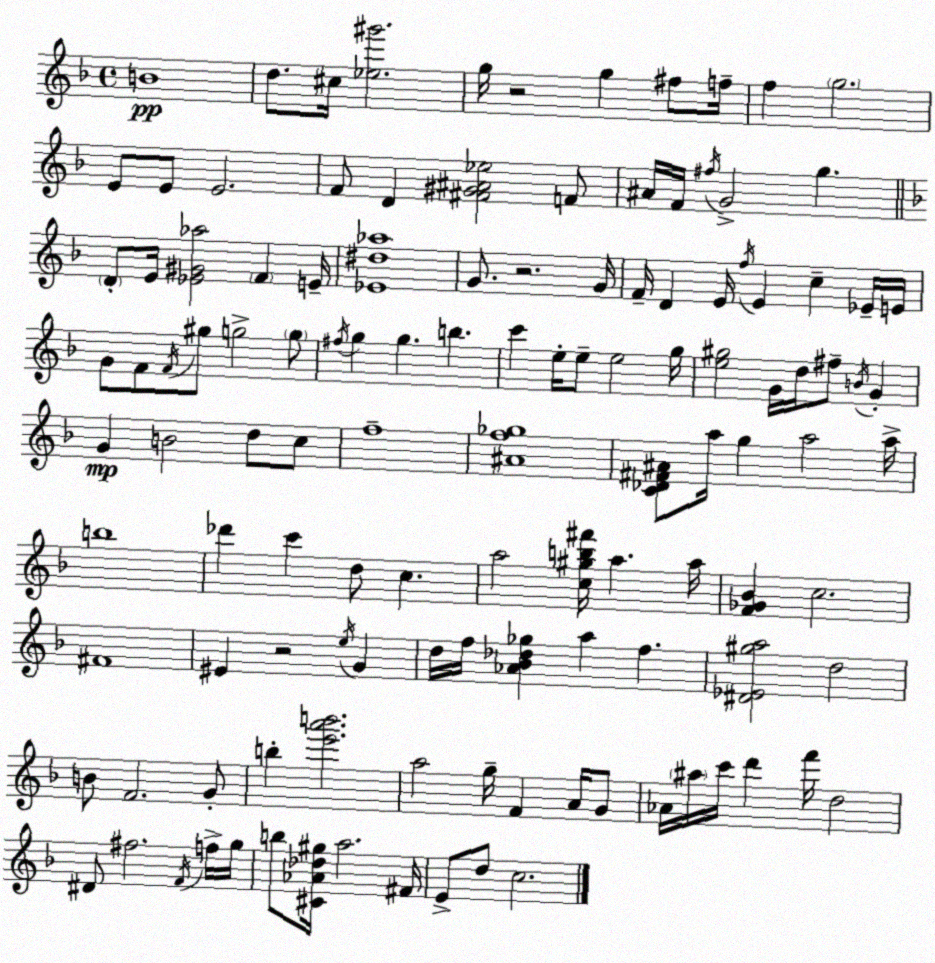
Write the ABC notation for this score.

X:1
T:
M:C
L:1/8
K:F
!pp!=B8 | d3/2 ^c/2 [_e^g']6 | g/2 z4 g2 ^f !tenuto!=f/2 | f2 g6 |
E E E6 | F D2 [^F^G^A_e]4 =F | ^A/2 F/2 {/^f/2} !accent!G4 g3 ||
K:F
.D E/2 [_E^G_a]4 F2 !tenuto!=E/2 | [_E^d_a]8 | G3/2 z6 G/2 | !tenuto!F/2 D2 E/2 {/f/2} E2 !tenuto!c2 !tenuto!_E/2 =E/2 |
G F {/F/2} ^g !accent!=g4 =g | {/^f/2} g2 g3 =b3 | c'2 .e/2 !tenuto!e e4 g/2 | [e^g]4 =G/2 d/2 !tenuto!^f {/=B/2} .=G2 |
!mp!G2 =B4 d c | !tenuto!f8 | [^Af_g]8 | [C_D^F^A] =a/2 g2 =a4 !accent!=a/2 |
=b8 | _d'2 c'2 =d c3 | a4 [c^g=b^f']/2 a3 a/2 | [F_GB]2 c6 |
^F8 | ^E2 z4 {/=e/2} G2 | d/2 f/2 [_AB_d_g]2 =a2 f3 | [^D_E^ga]4 =d4 |
=B F6 .G | .=b2 [e'a'=b']6 | a4 !tenuto!g/2 F2 A/2 G | _A/2 ^a/2 c'/2 d'2 f'/2 d4 |
^D ^f6 {/=F/2} !accent!=f/2 g/2 | =b [^C_A_d^g]/2 =a6 ^F/2 | !accent!E d c6 |]